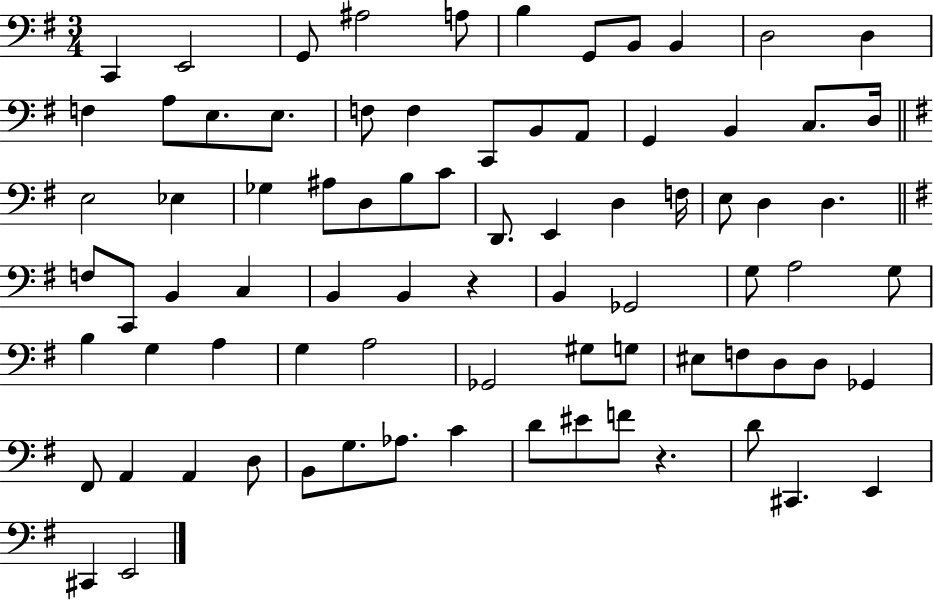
{
  \clef bass
  \numericTimeSignature
  \time 3/4
  \key g \major
  c,4 e,2 | g,8 ais2 a8 | b4 g,8 b,8 b,4 | d2 d4 | \break f4 a8 e8. e8. | f8 f4 c,8 b,8 a,8 | g,4 b,4 c8. d16 | \bar "||" \break \key g \major e2 ees4 | ges4 ais8 d8 b8 c'8 | d,8. e,4 d4 f16 | e8 d4 d4. | \break \bar "||" \break \key e \minor f8 c,8 b,4 c4 | b,4 b,4 r4 | b,4 ges,2 | g8 a2 g8 | \break b4 g4 a4 | g4 a2 | ges,2 gis8 g8 | eis8 f8 d8 d8 ges,4 | \break fis,8 a,4 a,4 d8 | b,8 g8. aes8. c'4 | d'8 eis'8 f'8 r4. | d'8 cis,4. e,4 | \break cis,4 e,2 | \bar "|."
}